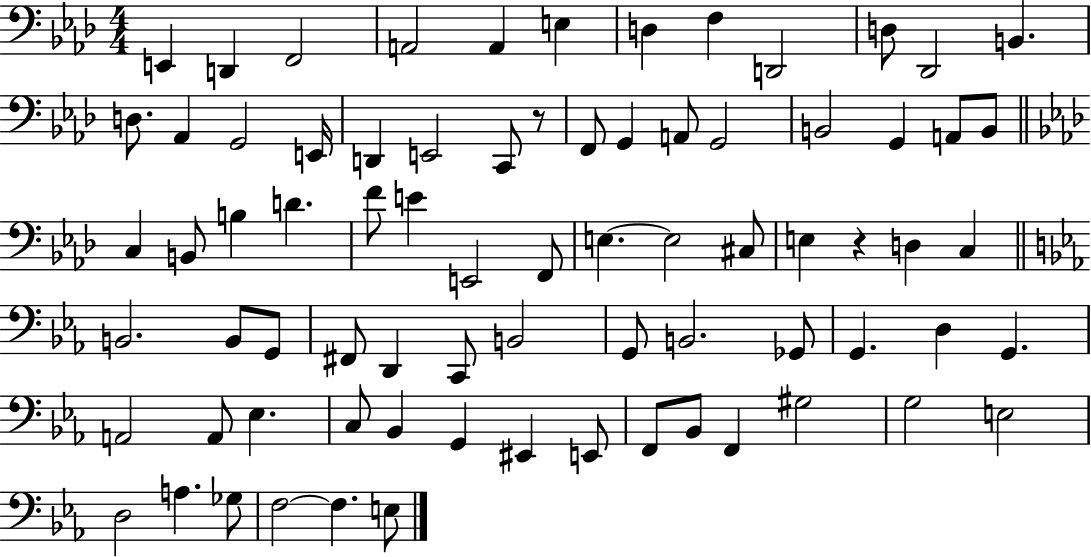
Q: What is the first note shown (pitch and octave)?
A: E2